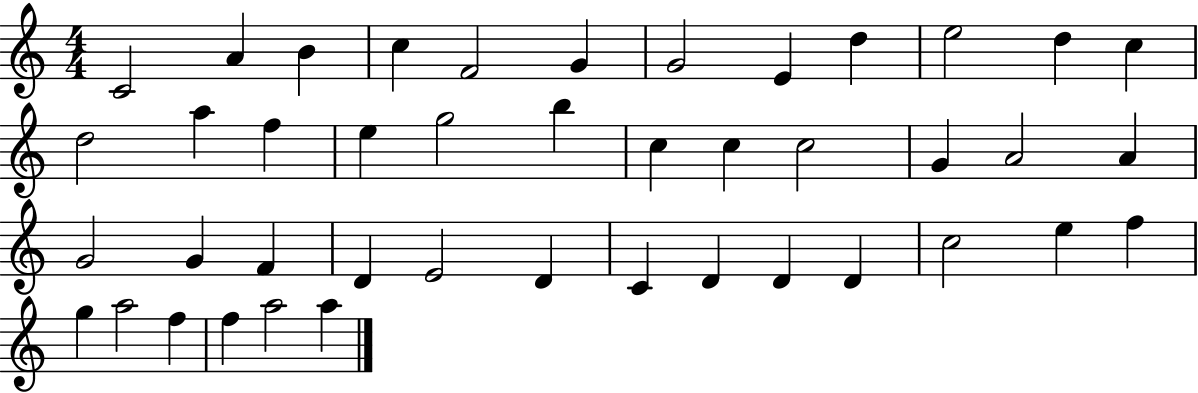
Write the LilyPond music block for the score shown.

{
  \clef treble
  \numericTimeSignature
  \time 4/4
  \key c \major
  c'2 a'4 b'4 | c''4 f'2 g'4 | g'2 e'4 d''4 | e''2 d''4 c''4 | \break d''2 a''4 f''4 | e''4 g''2 b''4 | c''4 c''4 c''2 | g'4 a'2 a'4 | \break g'2 g'4 f'4 | d'4 e'2 d'4 | c'4 d'4 d'4 d'4 | c''2 e''4 f''4 | \break g''4 a''2 f''4 | f''4 a''2 a''4 | \bar "|."
}